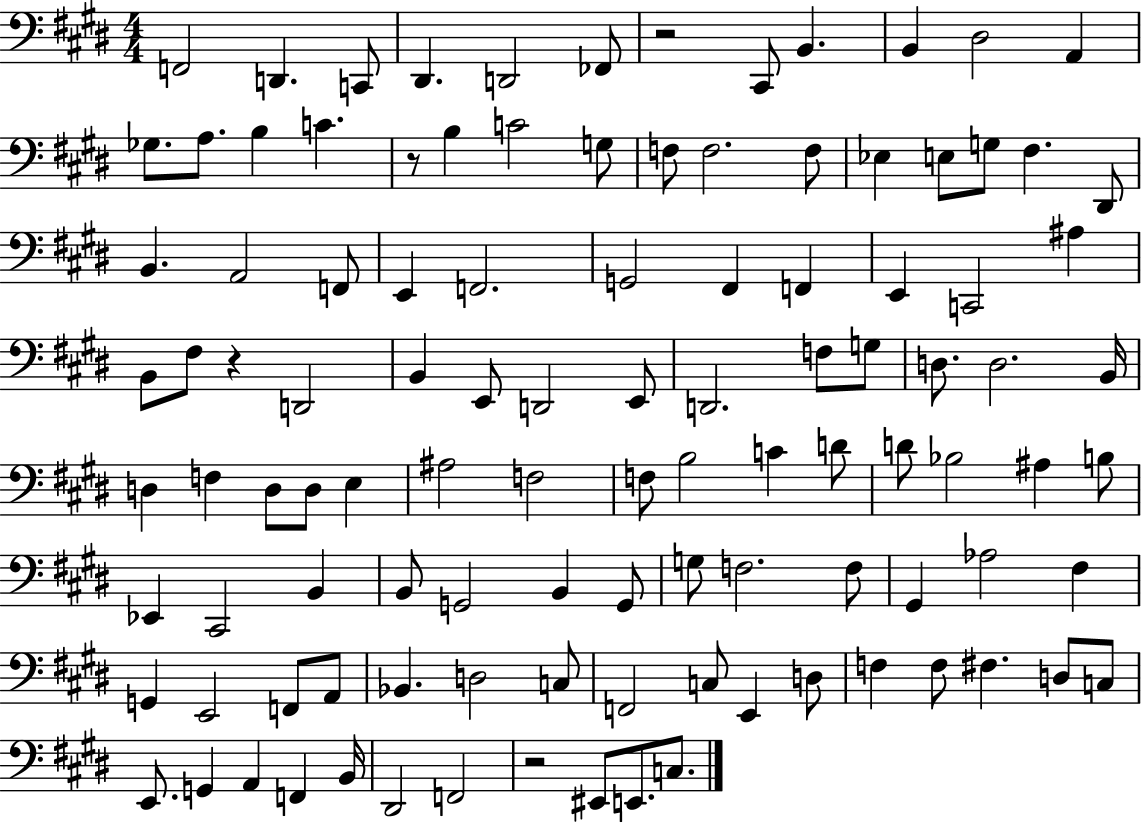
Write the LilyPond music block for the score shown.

{
  \clef bass
  \numericTimeSignature
  \time 4/4
  \key e \major
  f,2 d,4. c,8 | dis,4. d,2 fes,8 | r2 cis,8 b,4. | b,4 dis2 a,4 | \break ges8. a8. b4 c'4. | r8 b4 c'2 g8 | f8 f2. f8 | ees4 e8 g8 fis4. dis,8 | \break b,4. a,2 f,8 | e,4 f,2. | g,2 fis,4 f,4 | e,4 c,2 ais4 | \break b,8 fis8 r4 d,2 | b,4 e,8 d,2 e,8 | d,2. f8 g8 | d8. d2. b,16 | \break d4 f4 d8 d8 e4 | ais2 f2 | f8 b2 c'4 d'8 | d'8 bes2 ais4 b8 | \break ees,4 cis,2 b,4 | b,8 g,2 b,4 g,8 | g8 f2. f8 | gis,4 aes2 fis4 | \break g,4 e,2 f,8 a,8 | bes,4. d2 c8 | f,2 c8 e,4 d8 | f4 f8 fis4. d8 c8 | \break e,8. g,4 a,4 f,4 b,16 | dis,2 f,2 | r2 eis,8 e,8. c8. | \bar "|."
}